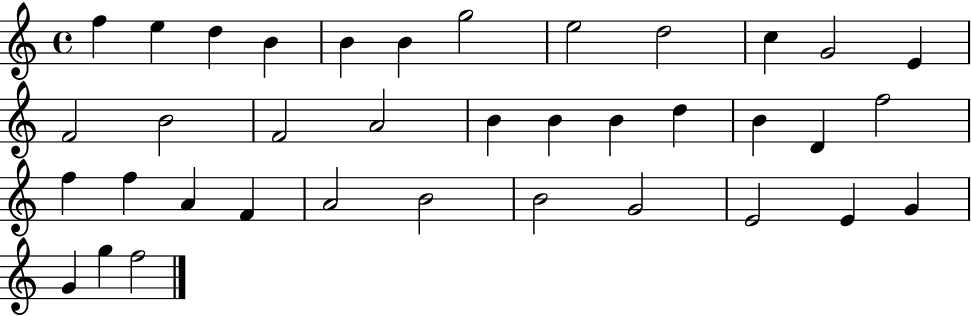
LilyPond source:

{
  \clef treble
  \time 4/4
  \defaultTimeSignature
  \key c \major
  f''4 e''4 d''4 b'4 | b'4 b'4 g''2 | e''2 d''2 | c''4 g'2 e'4 | \break f'2 b'2 | f'2 a'2 | b'4 b'4 b'4 d''4 | b'4 d'4 f''2 | \break f''4 f''4 a'4 f'4 | a'2 b'2 | b'2 g'2 | e'2 e'4 g'4 | \break g'4 g''4 f''2 | \bar "|."
}